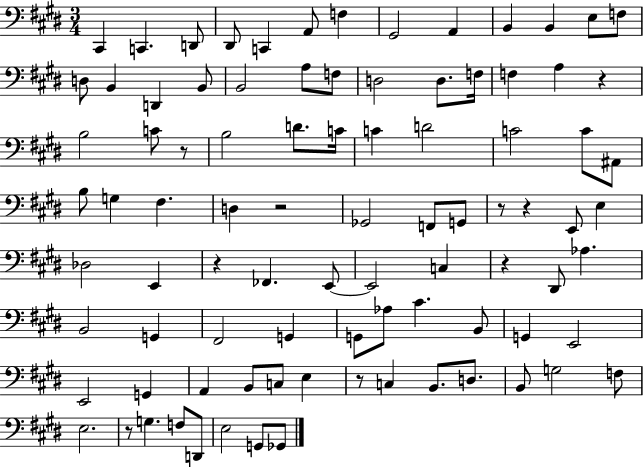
{
  \clef bass
  \numericTimeSignature
  \time 3/4
  \key e \major
  cis,4 c,4. d,8 | dis,8 c,4 a,8 f4 | gis,2 a,4 | b,4 b,4 e8 f8 | \break d8 b,4 d,4 b,8 | b,2 a8 f8 | d2 d8. f16 | f4 a4 r4 | \break b2 c'8 r8 | b2 d'8. c'16 | c'4 d'2 | c'2 c'8 ais,8 | \break b8 g4 fis4. | d4 r2 | ges,2 f,8 g,8 | r8 r4 e,8 e4 | \break des2 e,4 | r4 fes,4. e,8~ | e,2 c4 | r4 dis,8 aes4. | \break b,2 g,4 | fis,2 g,4 | g,8 aes8 cis'4. b,8 | g,4 e,2 | \break e,2 g,4 | a,4 b,8 c8 e4 | r8 c4 b,8. d8. | b,8 g2 f8 | \break e2. | r8 g4. f8 d,8 | e2 g,8 ges,8 | \bar "|."
}